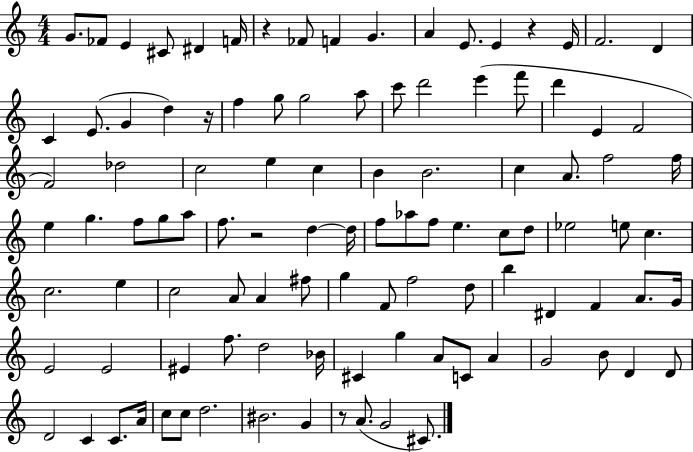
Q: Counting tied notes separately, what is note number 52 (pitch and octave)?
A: F5